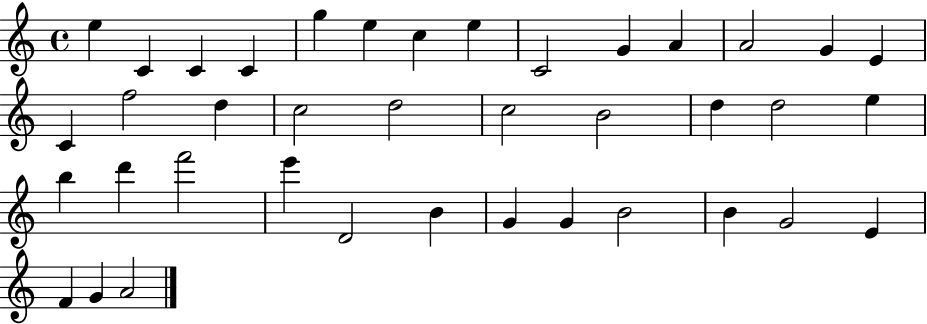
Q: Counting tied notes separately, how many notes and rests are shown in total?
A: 39